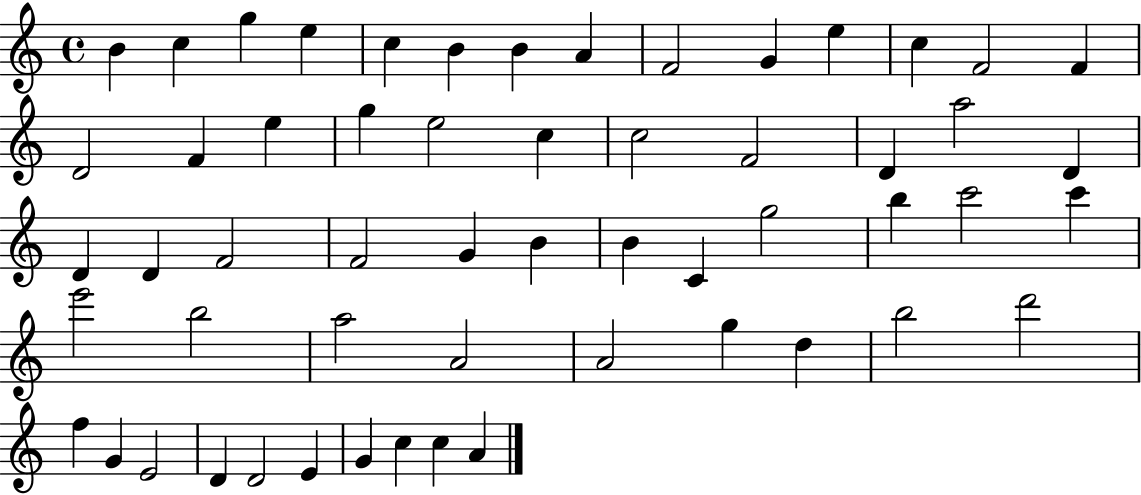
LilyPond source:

{
  \clef treble
  \time 4/4
  \defaultTimeSignature
  \key c \major
  b'4 c''4 g''4 e''4 | c''4 b'4 b'4 a'4 | f'2 g'4 e''4 | c''4 f'2 f'4 | \break d'2 f'4 e''4 | g''4 e''2 c''4 | c''2 f'2 | d'4 a''2 d'4 | \break d'4 d'4 f'2 | f'2 g'4 b'4 | b'4 c'4 g''2 | b''4 c'''2 c'''4 | \break e'''2 b''2 | a''2 a'2 | a'2 g''4 d''4 | b''2 d'''2 | \break f''4 g'4 e'2 | d'4 d'2 e'4 | g'4 c''4 c''4 a'4 | \bar "|."
}